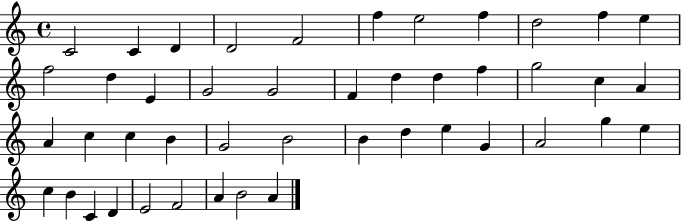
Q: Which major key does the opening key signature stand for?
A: C major